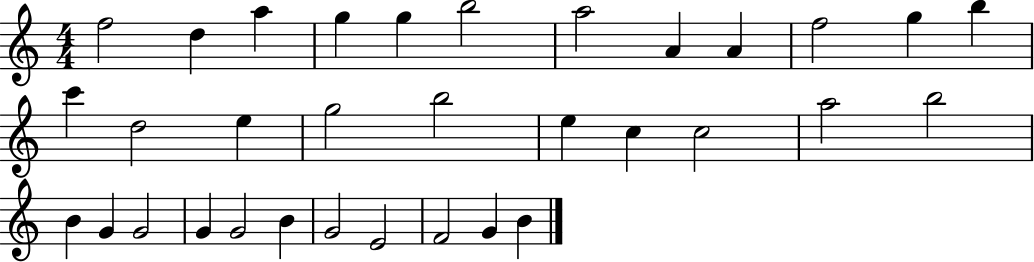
{
  \clef treble
  \numericTimeSignature
  \time 4/4
  \key c \major
  f''2 d''4 a''4 | g''4 g''4 b''2 | a''2 a'4 a'4 | f''2 g''4 b''4 | \break c'''4 d''2 e''4 | g''2 b''2 | e''4 c''4 c''2 | a''2 b''2 | \break b'4 g'4 g'2 | g'4 g'2 b'4 | g'2 e'2 | f'2 g'4 b'4 | \break \bar "|."
}